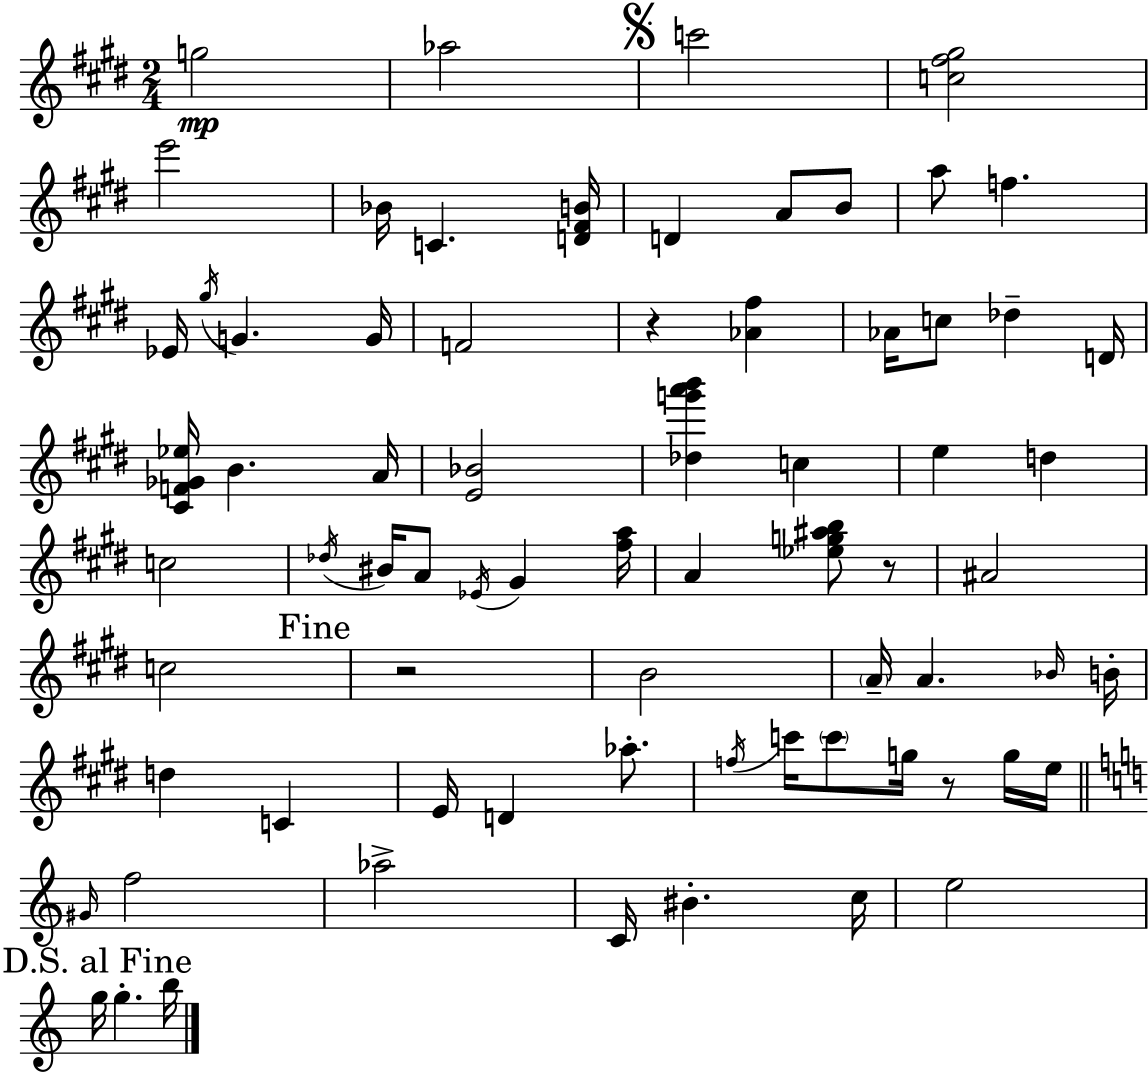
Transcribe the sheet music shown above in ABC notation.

X:1
T:
M:2/4
L:1/8
K:E
!mp!=g4 | _a4 !segno!| =c'4 | [=cfg]4 |
e'4 | _B/2 =C3 [=DF=B]/2 | =D2 A B | a =f3 |
_E/2 {/g/2} =G3 =G/2 | =F4 | z2 [_Af]2 | _A/2 =c !tenuto!_d2 =D/2 |
[C=F_G_e]/2 B3 A/2 | [E_B]4 | [_d=g'a'b']2 =c2 | e2 =d2 |
=c4 | {/_d/2} ^B/2 A {/_E/2} G2 [fa]/2 | A2 [_e=g^ab] z | ^A4 |
=c4 "^Fine"| z4 | B4 | !tenuto!A/2 A3 {_B/2} .=B/2 |
=d2 =C2 | E/2 =D2 ._a3/2 | {/=f/2} =c'/2 =c' =g/2 z =g/2 e/2 ||
K:C
{^G/2} f4 | !accent!_a4 | C/2 .^B3 c/2 | e4 |
g/2 .g3 b/2 "^D.S. al Fine"|]